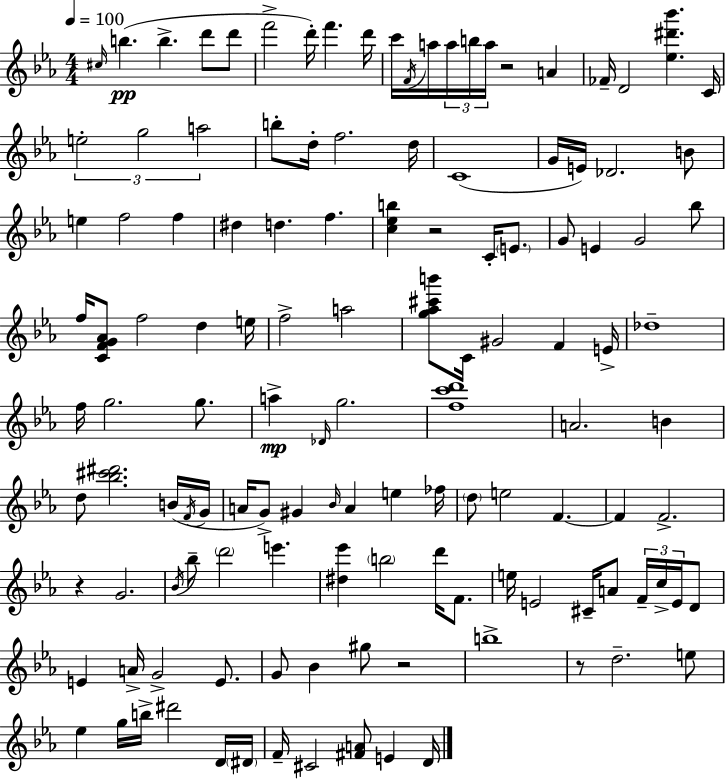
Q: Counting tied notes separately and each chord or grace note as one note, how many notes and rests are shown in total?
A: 127